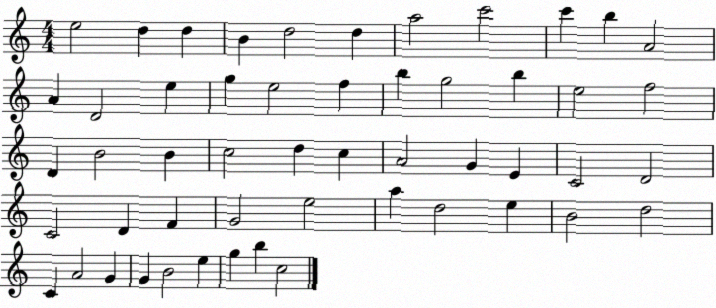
X:1
T:
M:4/4
L:1/8
K:C
e4 d2 d2 | B2 d4 d2 | a4 c'4 | c'2 b2 A4 |
A2 D4 e2 | g2 e4 f2 | b2 g4 b2 | e4 f4 |
D2 B4 B2 | c4 d2 c2 | A4 G2 E2 | C4 D4 |
C4 D2 F2 | G4 e4 | a2 d4 e2 | B4 d4 |
C2 A4 G2 | G2 B4 e2 | g2 b2 c4 |]